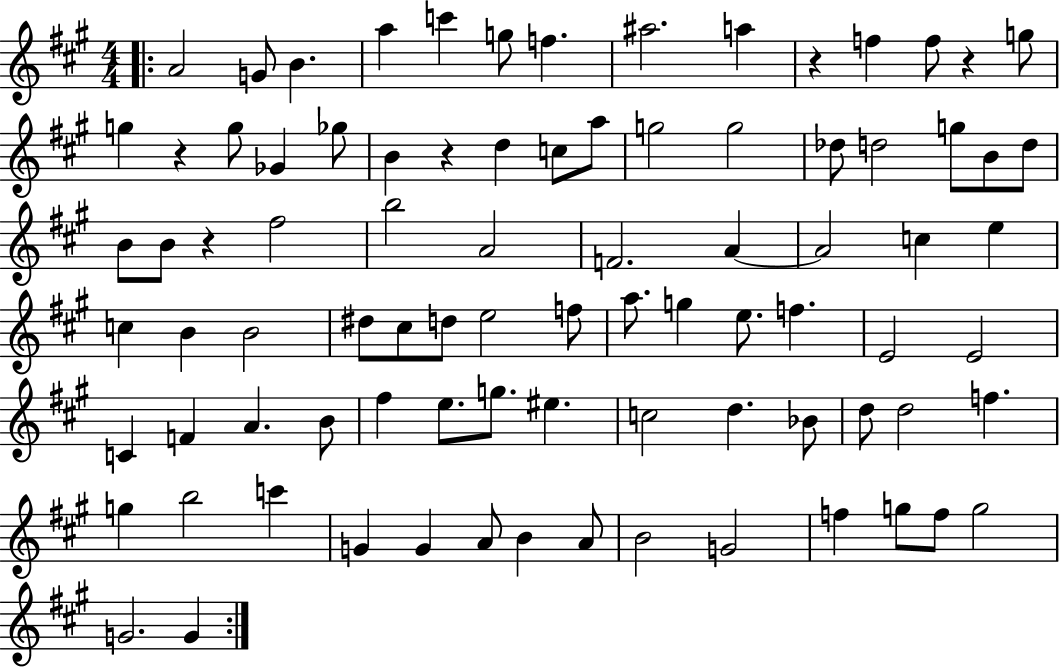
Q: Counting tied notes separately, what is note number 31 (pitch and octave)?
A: B5